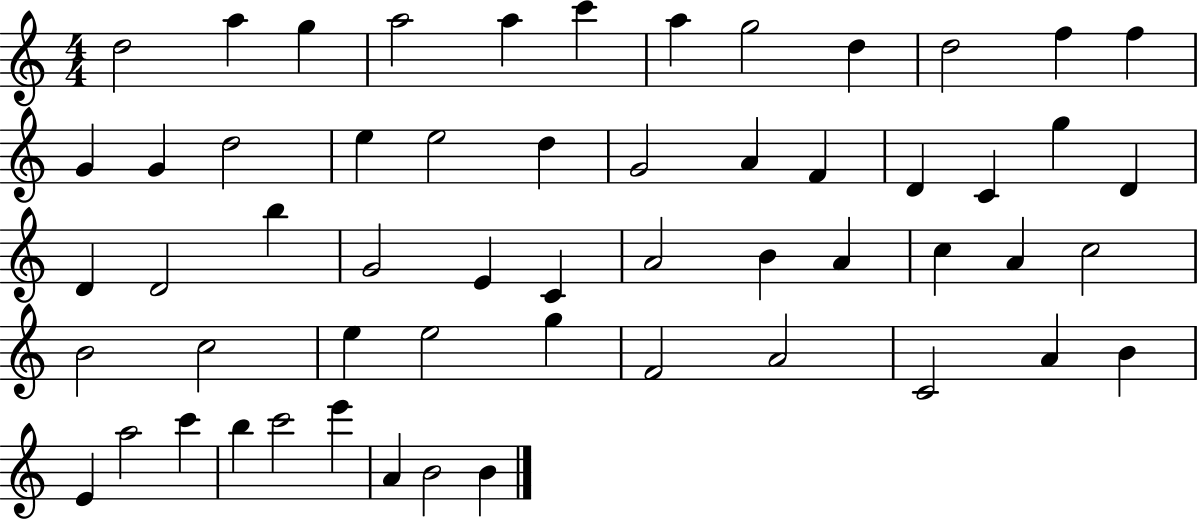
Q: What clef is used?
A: treble